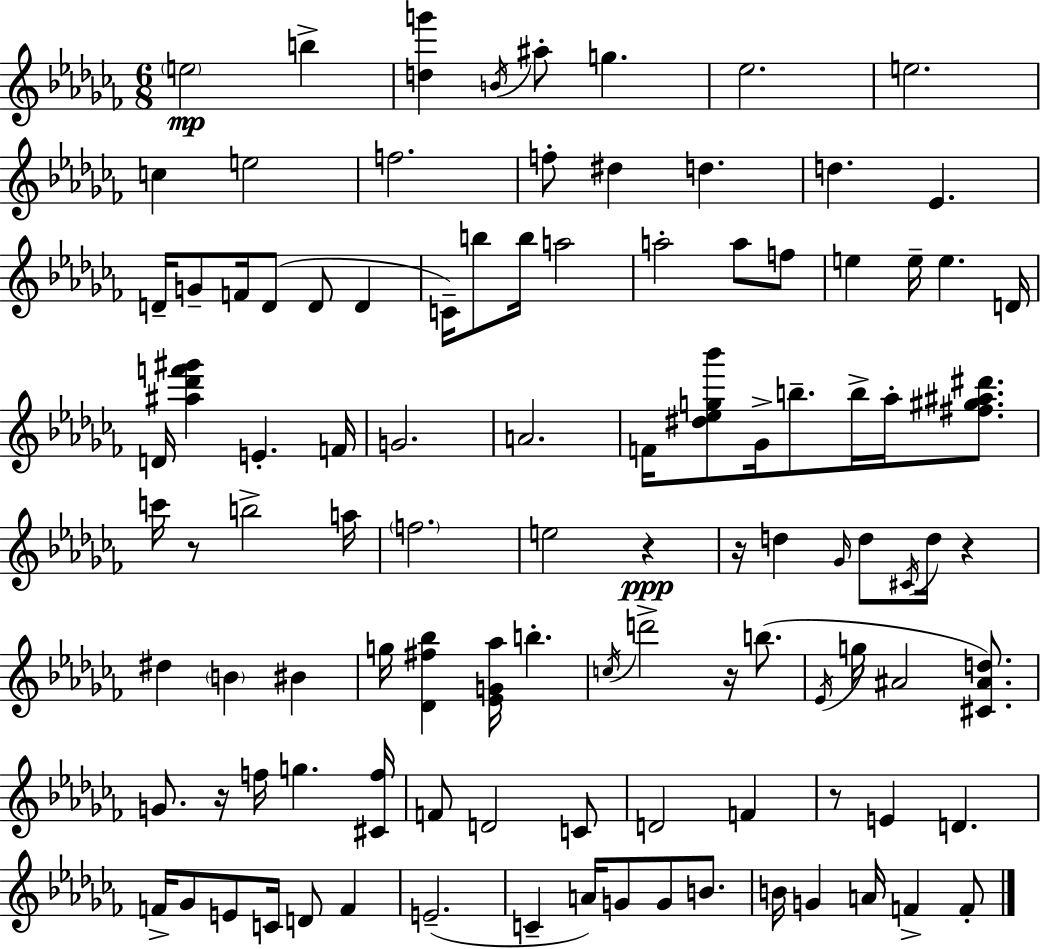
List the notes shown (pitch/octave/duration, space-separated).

E5/h B5/q [D5,G6]/q {B4/s} A#5/e G5/q. Eb5/h. E5/h. C5/q E5/h F5/h. F5/e D#5/q D5/q. D5/q. Eb4/q. D4/s G4/e F4/s D4/e D4/e D4/q C4/s B5/e B5/s A5/h A5/h A5/e F5/e E5/q E5/s E5/q. D4/s D4/s [A#5,Db6,F6,G#6]/q E4/q. F4/s G4/h. A4/h. F4/s [D#5,Eb5,G5,Bb6]/e Gb4/s B5/e. B5/s Ab5/s [F#5,G#5,A#5,D#6]/e. C6/s R/e B5/h A5/s F5/h. E5/h R/q R/s D5/q {Gb4/s} D5/e {C#4/s} D5/s R/q D#5/q B4/q B#4/q G5/s [Db4,F#5,Bb5]/q [Eb4,G4,Ab5]/s B5/q. {C5/s} D6/h R/s B5/e. {Eb4/s} G5/s A#4/h [C#4,A#4,D5]/e. G4/e. R/s F5/s G5/q. [C#4,F5]/s F4/e D4/h C4/e D4/h F4/q R/e E4/q D4/q. F4/s Gb4/e E4/e C4/s D4/e F4/q E4/h. C4/q A4/s G4/e G4/e B4/e. B4/s G4/q A4/s F4/q F4/e